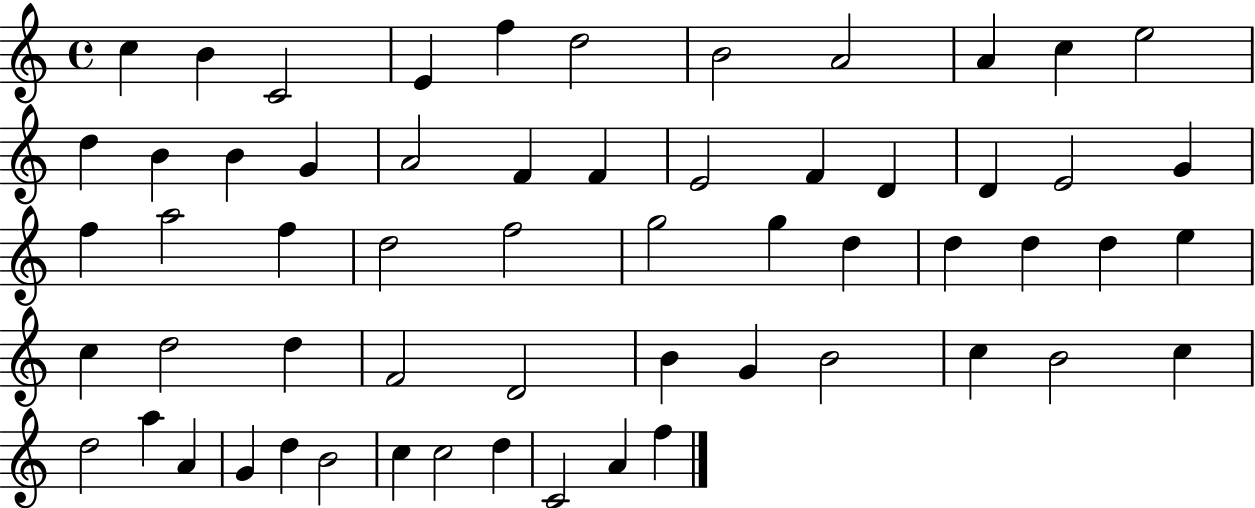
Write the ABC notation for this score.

X:1
T:
M:C
L:1/8
K:C
c2 B2 C4 | E2 f2 d4 | B4 A4 | A2 c2 e4 |
d2 B2 B2 G2 | A4 F2 F2 | E4 F2 D2 | D2 E4 G2 |
f2 a4 f2 | d4 f4 | g4 g2 d2 | d2 d2 d2 e2 |
c2 d4 d2 | F4 D4 | B2 G2 B4 | c2 B4 c2 |
d4 a2 A2 | G2 d2 B4 | c2 c4 d2 | C4 A2 f2 |]